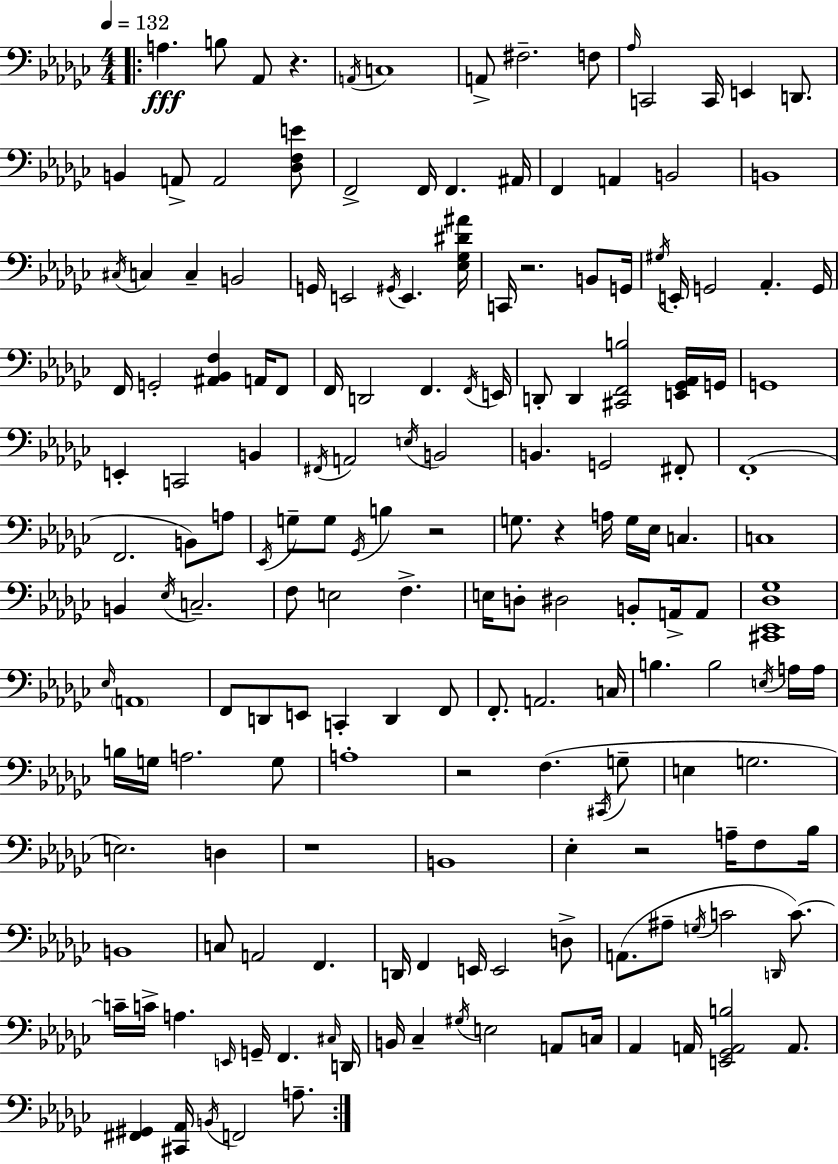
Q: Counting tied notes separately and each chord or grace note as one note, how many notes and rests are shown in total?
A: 174